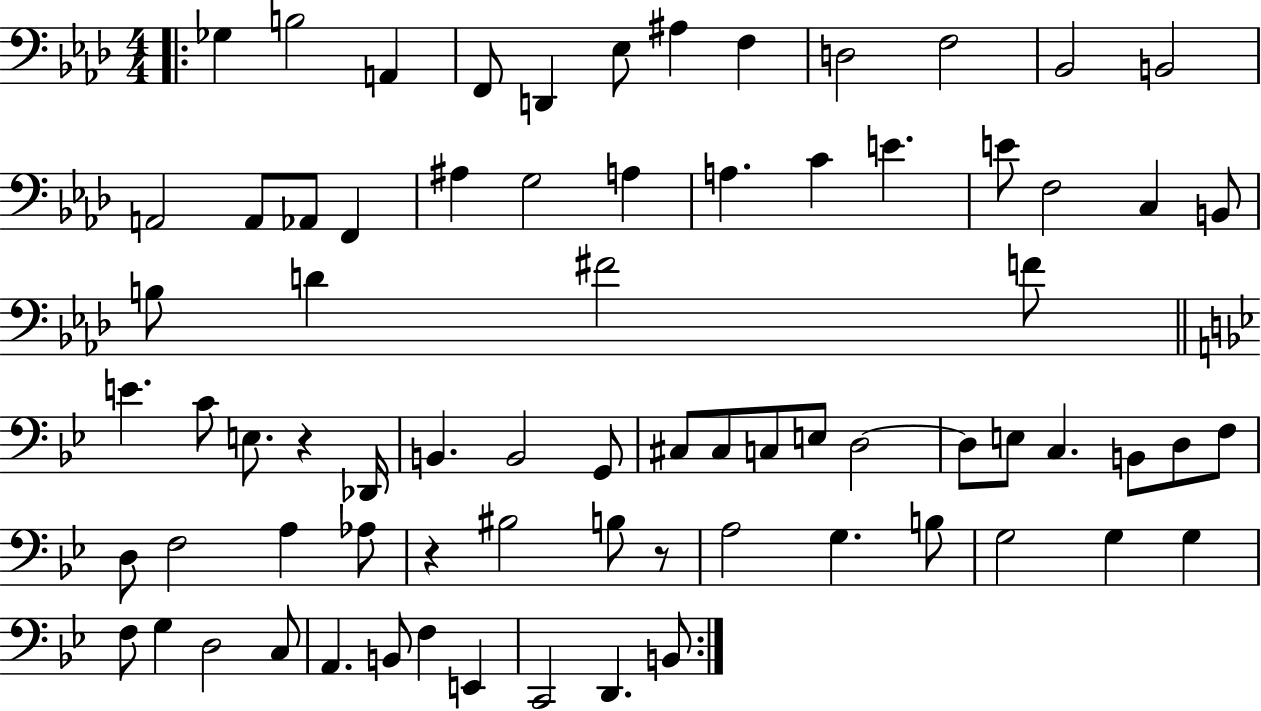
X:1
T:
M:4/4
L:1/8
K:Ab clef=bass
|: _G,2 =B,4 =A,,2 | F,, =D,,2 E, ^A,2 F,2 | =D,4 F,4 | B,,4 =B,,4 |
=A,,4 =A,, _A,, F,,2 | ^A,2 G,4 =A,2 | =A,3 C2 =E3 | =E F,4 C,2 =B,, |
=B, =D2 ^F4 =F ||
K:Bb clef=bass
=E3 C =E,3/2 z2 _D,,/2 | =B,,3 =B,,4 G,, | ^C, ^C, =C, =E, D,4- | D, =E, C,3 =B,, D, F, |
D, F,4 A,2 _A, | z2 ^B,4 =B, z | A,4 G,3 =B, | G,4 G,2 G,2 |
F, G,2 D,4 C, | A,,3 =B,, F,2 =E,,2 | C,,4 D,,3 =B,, :|